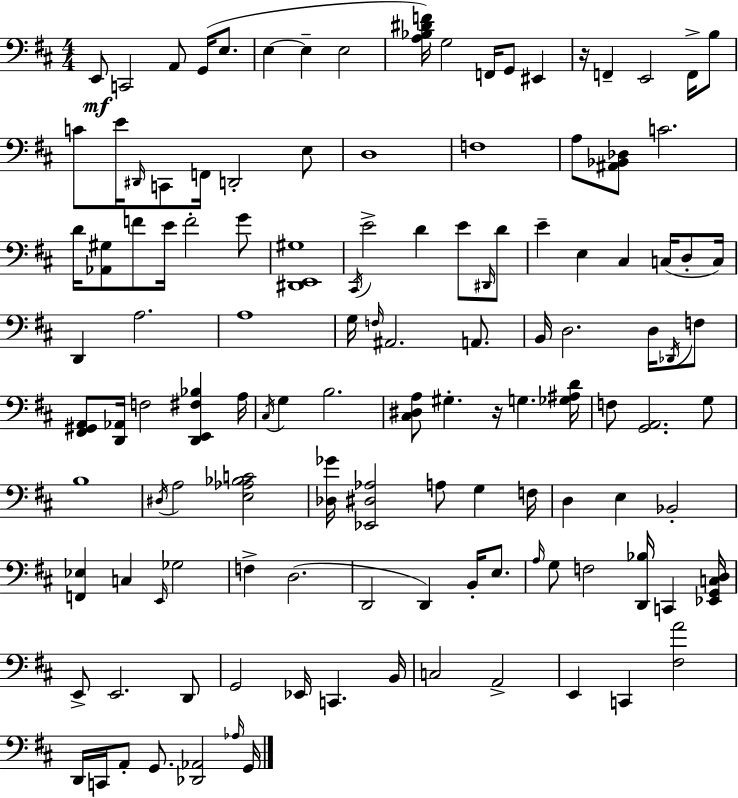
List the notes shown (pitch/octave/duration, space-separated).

E2/e C2/h A2/e G2/s E3/e. E3/q E3/q E3/h [A3,Bb3,D#4,F4]/s G3/h F2/s G2/e E#2/q R/s F2/q E2/h F2/s B3/e C4/e E4/s {D#2/s} C2/e F2/s D2/h E3/e D3/w F3/w A3/e [A#2,Bb2,Db3]/e C4/h. D4/s [Ab2,G#3]/e F4/e E4/s F4/h G4/e [D#2,E2,G#3]/w {C#2/s} E4/h D4/q E4/e {D#2/s} D4/e E4/q E3/q C#3/q C3/s D3/e C3/s D2/q A3/h. A3/w G3/s {F3/s} A#2/h. A2/e. B2/s D3/h. D3/s {Db2/s} F3/e [F#2,G#2,A2]/e [D2,Ab2]/s F3/h [D2,E2,F#3,Bb3]/q A3/s {C#3/s} G3/q B3/h. [C#3,D#3,A3]/e G#3/q. R/s G3/q. [Gb3,A#3,D4]/s F3/e [G2,A2]/h. G3/e B3/w {D#3/s} A3/h [E3,Ab3,Bb3,C4]/h [Db3,Gb4]/s [Eb2,D#3,Ab3]/h A3/e G3/q F3/s D3/q E3/q Bb2/h [F2,Eb3]/q C3/q {E2/s} Gb3/h F3/q D3/h. D2/h D2/q B2/s E3/e. {A3/s} G3/e F3/h [D2,Bb3]/s C2/q [Eb2,G2,C3,D3]/s E2/e E2/h. D2/e G2/h Eb2/s C2/q. B2/s C3/h A2/h E2/q C2/q [F#3,A4]/h D2/s C2/s A2/e G2/e. [Db2,Ab2]/h {Ab3/s} G2/s